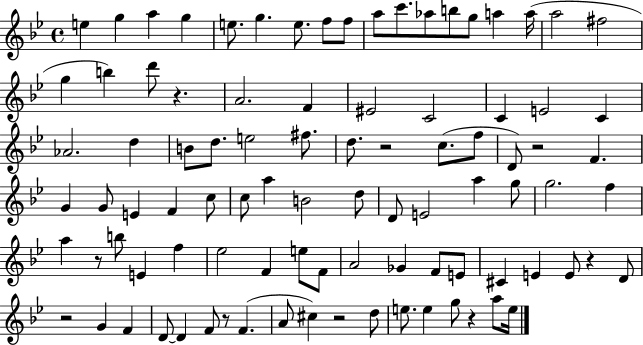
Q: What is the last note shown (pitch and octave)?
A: E5